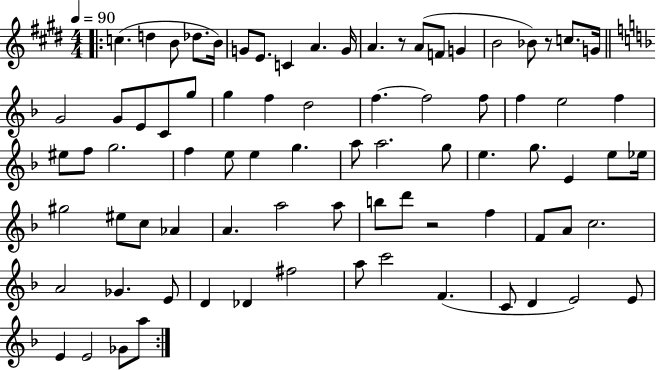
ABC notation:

X:1
T:
M:4/4
L:1/8
Q:1/4=90
K:E
|: (=c3 =d2 B _d3/2 B/2) | =G E3/2 =C2 A3 =G/2 | A3 z (A =F =G2 | B4 _B) z =c3/2 =G/2 ||
K:F
G4 G E C g | g2 f2 d4 | f3- f4 f | f2 e4 f2 |
^e f g6 | f2 e e2 g3 | a a6 g | e3 g3/2 E2 e _e/2 |
^g4 ^e c _A2 | A3 a4 a | =b d' z4 f2 | F A c6 |
A4 _G3 E | D2 _D2 ^f4 | a c'4 (F3 | C D2 E4) E |
E2 E4 _G a :|